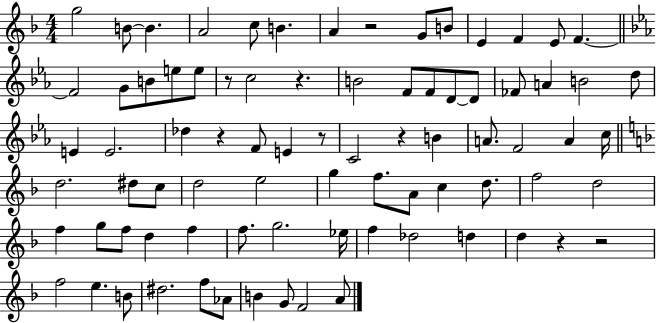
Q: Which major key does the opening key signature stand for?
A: F major